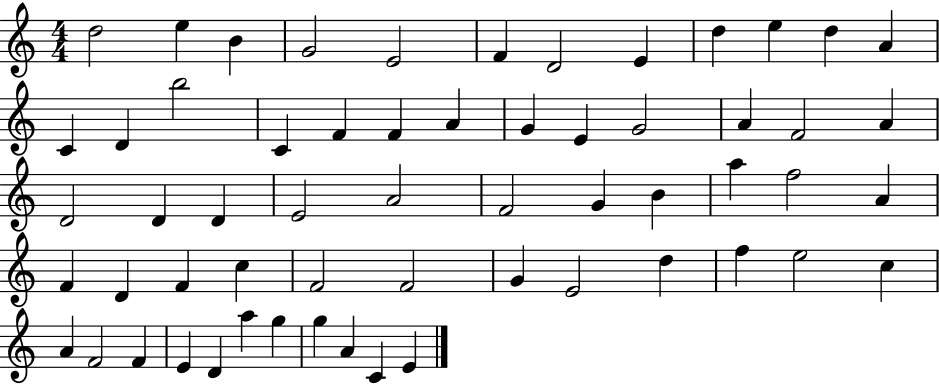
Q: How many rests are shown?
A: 0